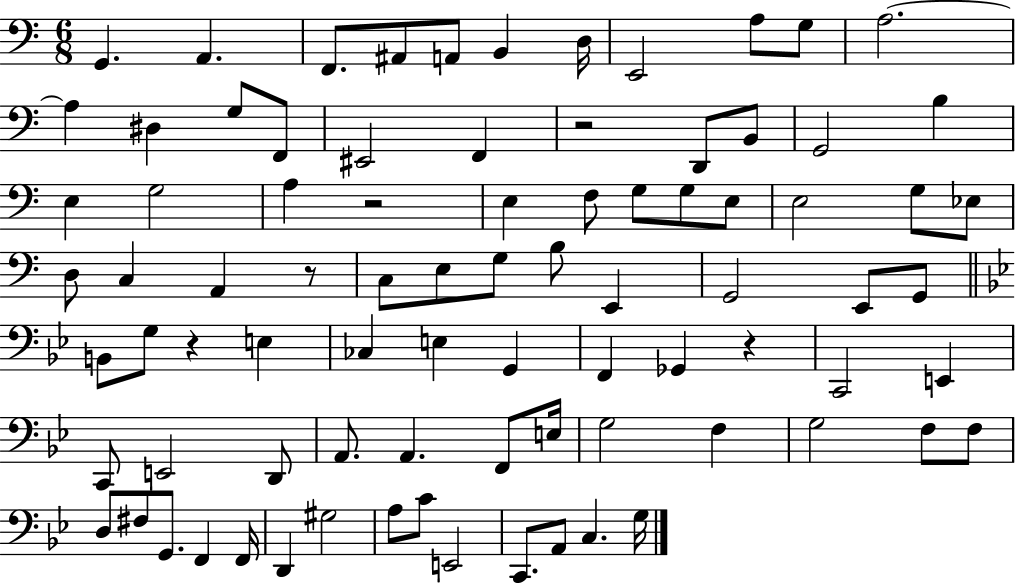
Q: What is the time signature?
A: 6/8